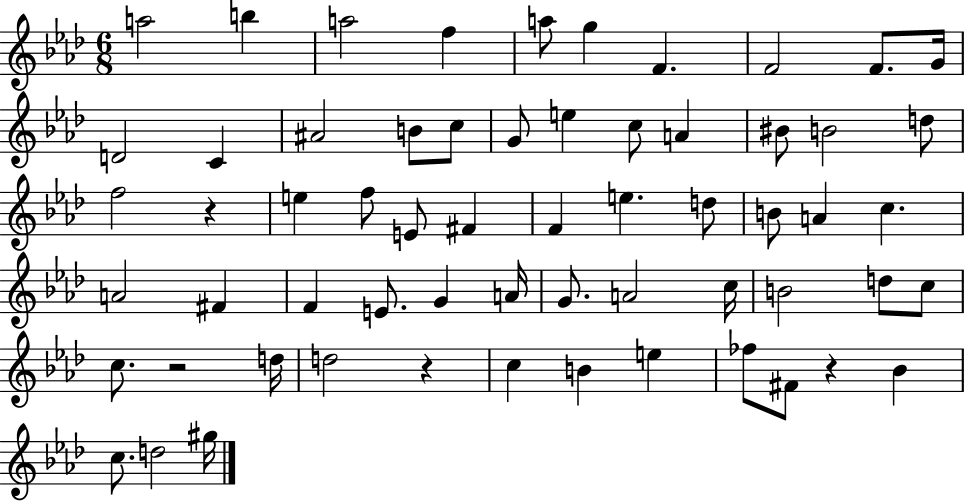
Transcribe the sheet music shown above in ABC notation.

X:1
T:
M:6/8
L:1/8
K:Ab
=a4 =b2 | =a4 f2 | =a g2 F3 | F4 F3/2 G/2 |
=D4 C2 | ^A4 =B c | G =e2 c =A2 | ^B =B4 =d |
f4 z2 | =e2 f =E ^F2 | F2 =e3 =d | =B =A2 c3 |
=A4 ^F2 | F2 =E3/2 G2 =A/2 | G3/2 =A4 c/2 | =B4 =d c |
c3/2 z4 =d/2 | =d4 z2 | c2 =B2 =e2 | _f ^F z2 B2 |
c3/2 =d4 ^g/2 |]